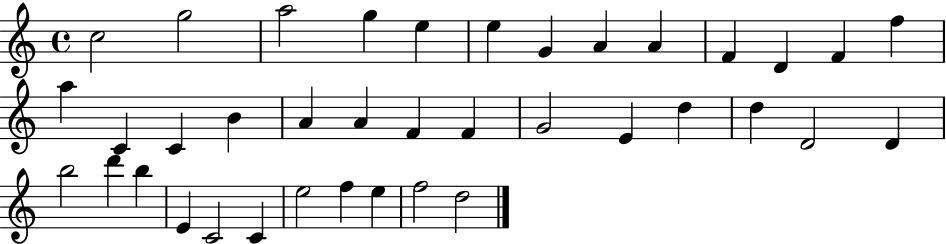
{
  \clef treble
  \time 4/4
  \defaultTimeSignature
  \key c \major
  c''2 g''2 | a''2 g''4 e''4 | e''4 g'4 a'4 a'4 | f'4 d'4 f'4 f''4 | \break a''4 c'4 c'4 b'4 | a'4 a'4 f'4 f'4 | g'2 e'4 d''4 | d''4 d'2 d'4 | \break b''2 d'''4 b''4 | e'4 c'2 c'4 | e''2 f''4 e''4 | f''2 d''2 | \break \bar "|."
}